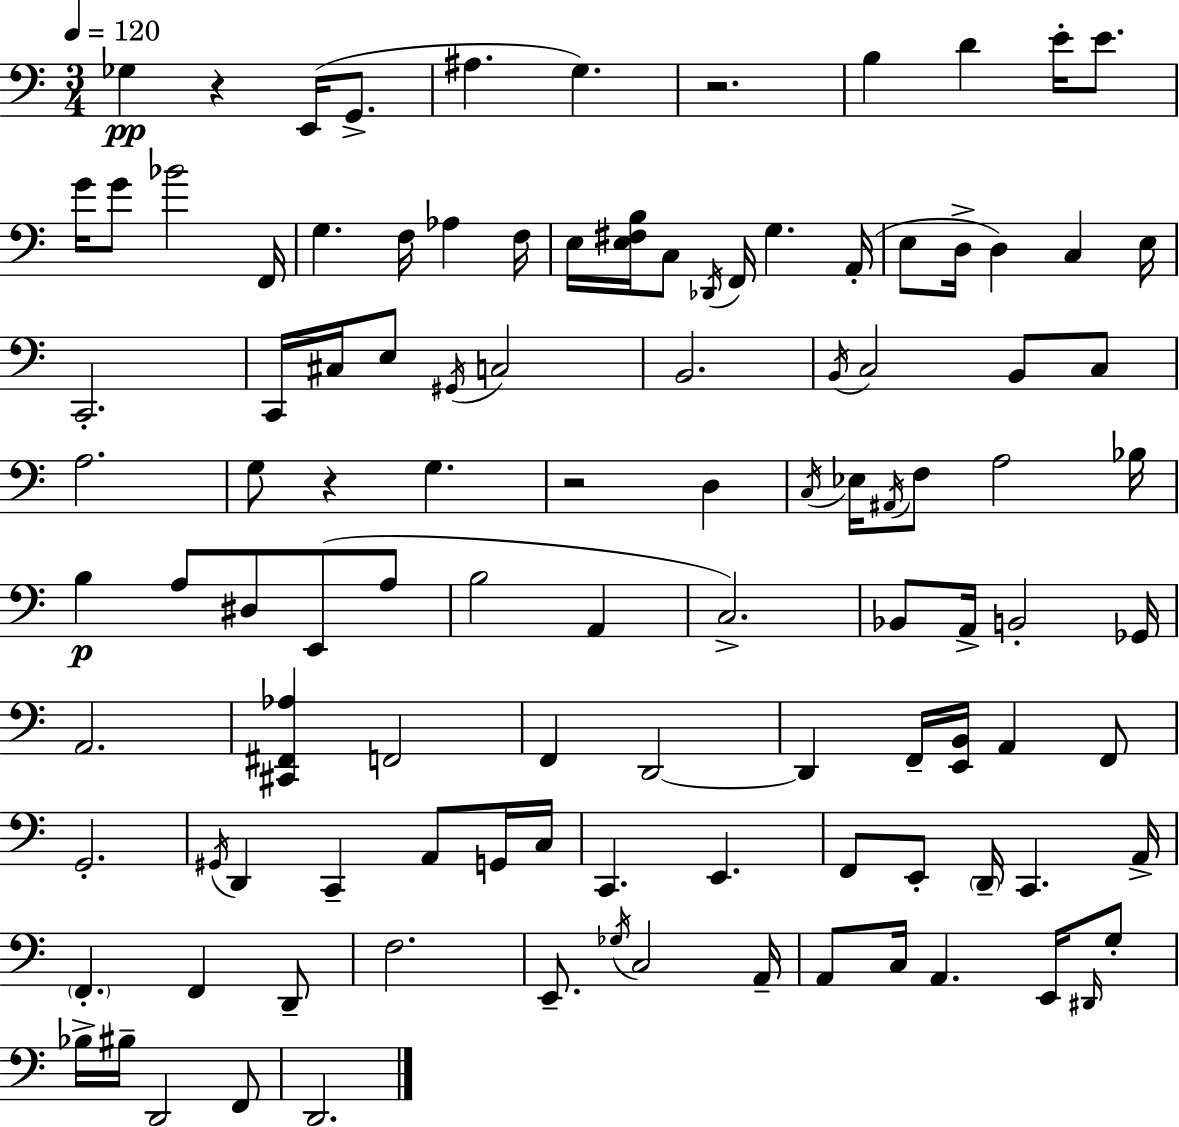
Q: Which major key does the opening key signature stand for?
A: C major